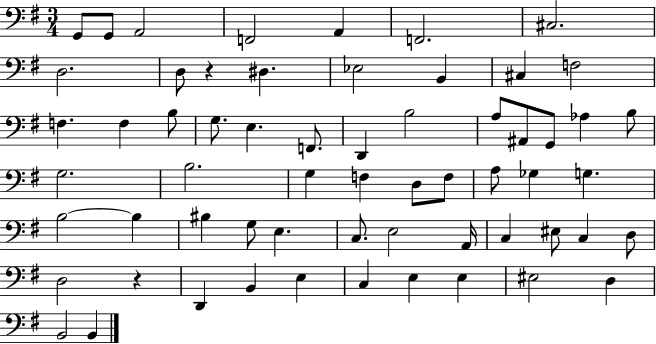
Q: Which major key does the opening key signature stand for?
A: G major